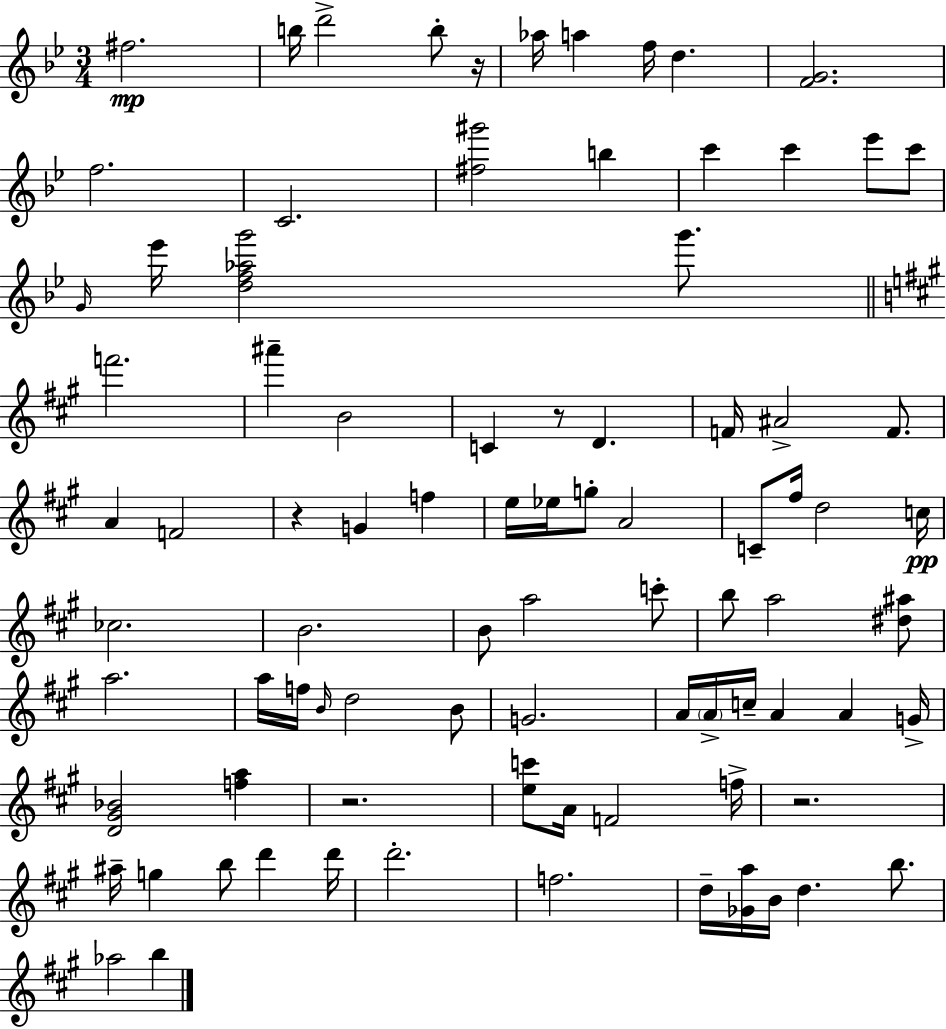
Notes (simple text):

F#5/h. B5/s D6/h B5/e R/s Ab5/s A5/q F5/s D5/q. [F4,G4]/h. F5/h. C4/h. [F#5,G#6]/h B5/q C6/q C6/q Eb6/e C6/e {G4/s} Eb6/s [D5,F5,Ab5,G6]/h G6/e. F6/h. A#6/q B4/h C4/q R/e D4/q. F4/s A#4/h F4/e. A4/q F4/h R/q G4/q F5/q E5/s Eb5/s G5/e A4/h C4/e F#5/s D5/h C5/s Cb5/h. B4/h. B4/e A5/h C6/e B5/e A5/h [D#5,A#5]/e A5/h. A5/s F5/s {B4/s} D5/h B4/e G4/h. A4/s A4/s C5/s A4/q A4/q G4/s [D4,G#4,Bb4]/h [F5,A5]/q R/h. [E5,C6]/e A4/s F4/h F5/s R/h. A#5/s G5/q B5/e D6/q D6/s D6/h. F5/h. D5/s [Gb4,A5]/s B4/s D5/q. B5/e. Ab5/h B5/q